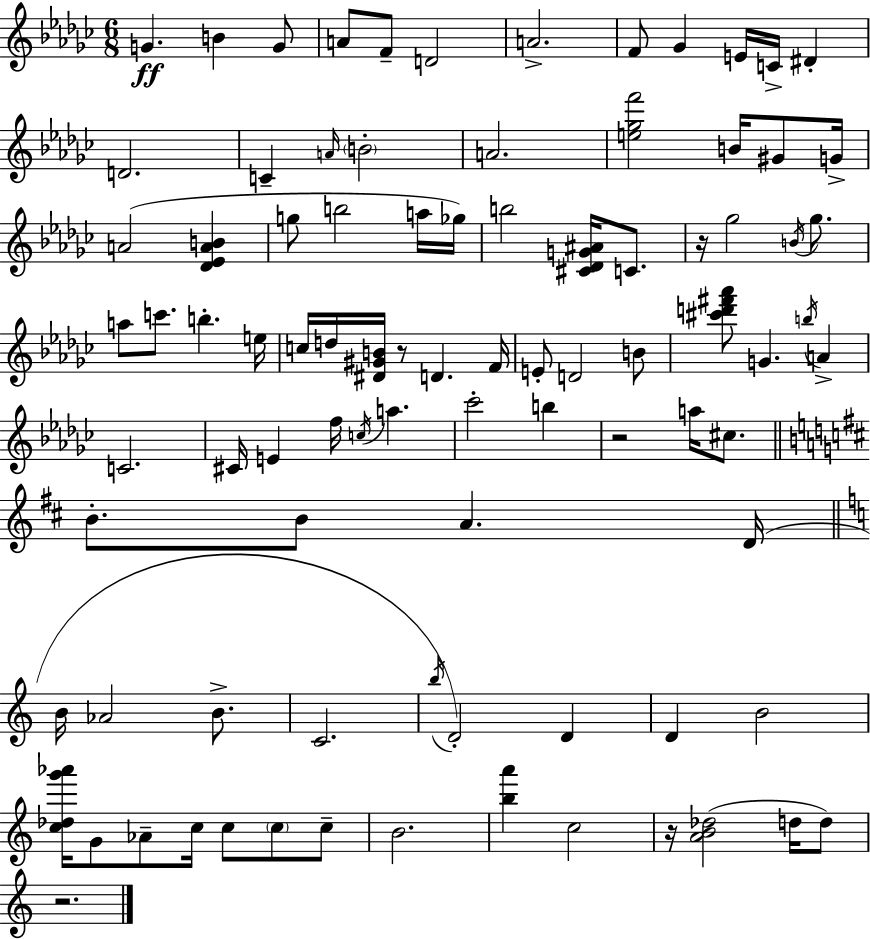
G4/q. B4/q G4/e A4/e F4/e D4/h A4/h. F4/e Gb4/q E4/s C4/s D#4/q D4/h. C4/q {A4/s} B4/h A4/h. [E5,Gb5,F6]/h B4/s G#4/e G4/s A4/h [Db4,Eb4,A4,B4]/q G5/e B5/h A5/s Gb5/s B5/h [C#4,Db4,G4,A#4]/s C4/e. R/s Gb5/h {B4/s} Gb5/e. A5/e C6/e. B5/q. E5/s C5/s D5/s [D#4,G#4,B4]/s R/e D4/q. F4/s E4/e D4/h B4/e [C#6,D6,F#6,Ab6]/e G4/q. {B5/s} A4/q C4/h. C#4/s E4/q F5/s {C5/s} A5/q. Cb6/h B5/q R/h A5/s C#5/e. B4/e. B4/e A4/q. D4/s B4/s Ab4/h B4/e. C4/h. {B5/s} D4/h D4/q D4/q B4/h [C5,Db5,G6,Ab6]/s G4/e Ab4/e C5/s C5/e C5/e C5/e B4/h. [B5,A6]/q C5/h R/s [A4,B4,Db5]/h D5/s D5/e R/h.